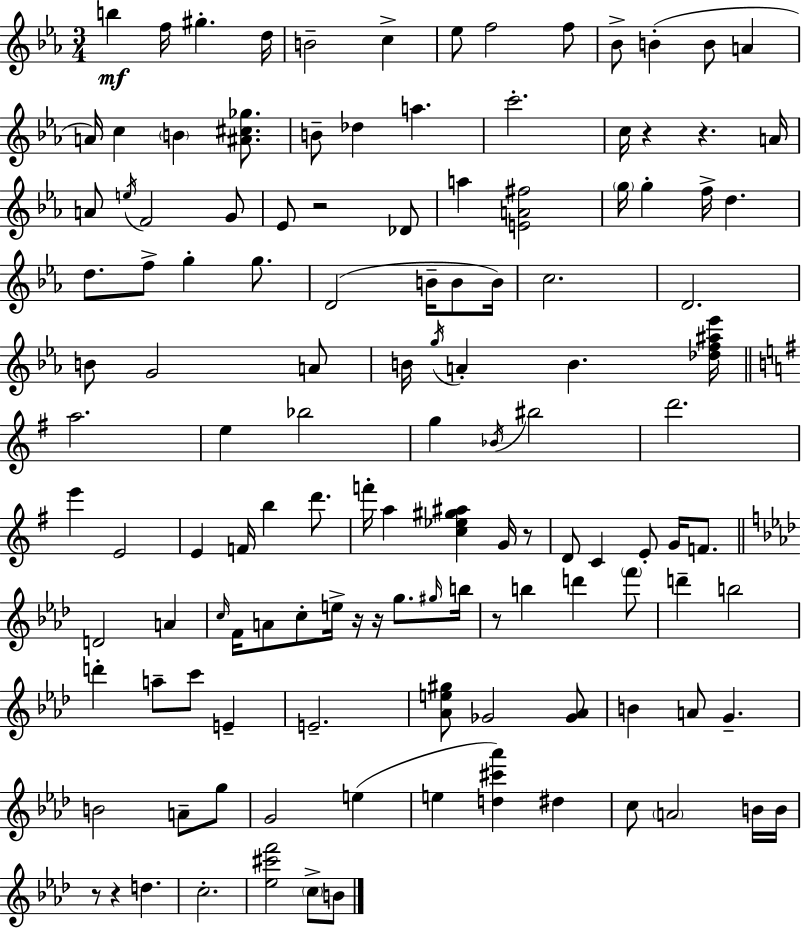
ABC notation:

X:1
T:
M:3/4
L:1/8
K:Eb
!mf!=b2 f/2 .^g3 d/2 | !tenuto!=B4 !accent!c2 | e f4 f | !accent!B (.=B2 =B =A2 |
=A/2) c2 =B2 [^A^c_g]3/2 | !tenuto!=B _d2 =a3 | .c'6 | c/2 z2 z3 =A/2 |
=A {/=e/2} F4 G | E z4 _D | =a2 [=E=A^f]4 | g/2 .g2 !accent!f/2 d3 |
d3/2 !accent!f .g2 g3/2 | (D4 !tenuto!=B/2 =B =B/2) | c6 | D6 |
=B G4 =A | =B/2 {/g/2} .=A2 =B3 [_df^ae']/2 ||
K:G
a6 | e2 _b4 | g2 {/_B/2} ^b4 | d'6 |
e'2 E4 | E2 =F/2 b2 d'3/2 | .=f'/2 a2 [c_e^g^a]2 =G/2 z | D C2 .E G/2 =F3/2 ||
K:Ab
=D4 =A2 | {c/2} F/2 =A .c !accent!=e/2 z/2 z/2 g3/2 {^g/2} =b/2 | z =b2 =d'2 f' | !tenuto!=d'2 =b4 |
.=d'2 !tenuto!=a c' !tenuto!=E2 | !tenuto!=E6 | [A=e^g] _G4 [_GA] | =B2 =A !tenuto!G3 |
=B4 !tenuto!=A g | G4 (=e2 | =e2 [=d^c'a']2) ^d2 | c =A4 =B/2 =B/2 |
z z2 =d3 | .c6 | [e^c'f']4 !accent!=c =B |]